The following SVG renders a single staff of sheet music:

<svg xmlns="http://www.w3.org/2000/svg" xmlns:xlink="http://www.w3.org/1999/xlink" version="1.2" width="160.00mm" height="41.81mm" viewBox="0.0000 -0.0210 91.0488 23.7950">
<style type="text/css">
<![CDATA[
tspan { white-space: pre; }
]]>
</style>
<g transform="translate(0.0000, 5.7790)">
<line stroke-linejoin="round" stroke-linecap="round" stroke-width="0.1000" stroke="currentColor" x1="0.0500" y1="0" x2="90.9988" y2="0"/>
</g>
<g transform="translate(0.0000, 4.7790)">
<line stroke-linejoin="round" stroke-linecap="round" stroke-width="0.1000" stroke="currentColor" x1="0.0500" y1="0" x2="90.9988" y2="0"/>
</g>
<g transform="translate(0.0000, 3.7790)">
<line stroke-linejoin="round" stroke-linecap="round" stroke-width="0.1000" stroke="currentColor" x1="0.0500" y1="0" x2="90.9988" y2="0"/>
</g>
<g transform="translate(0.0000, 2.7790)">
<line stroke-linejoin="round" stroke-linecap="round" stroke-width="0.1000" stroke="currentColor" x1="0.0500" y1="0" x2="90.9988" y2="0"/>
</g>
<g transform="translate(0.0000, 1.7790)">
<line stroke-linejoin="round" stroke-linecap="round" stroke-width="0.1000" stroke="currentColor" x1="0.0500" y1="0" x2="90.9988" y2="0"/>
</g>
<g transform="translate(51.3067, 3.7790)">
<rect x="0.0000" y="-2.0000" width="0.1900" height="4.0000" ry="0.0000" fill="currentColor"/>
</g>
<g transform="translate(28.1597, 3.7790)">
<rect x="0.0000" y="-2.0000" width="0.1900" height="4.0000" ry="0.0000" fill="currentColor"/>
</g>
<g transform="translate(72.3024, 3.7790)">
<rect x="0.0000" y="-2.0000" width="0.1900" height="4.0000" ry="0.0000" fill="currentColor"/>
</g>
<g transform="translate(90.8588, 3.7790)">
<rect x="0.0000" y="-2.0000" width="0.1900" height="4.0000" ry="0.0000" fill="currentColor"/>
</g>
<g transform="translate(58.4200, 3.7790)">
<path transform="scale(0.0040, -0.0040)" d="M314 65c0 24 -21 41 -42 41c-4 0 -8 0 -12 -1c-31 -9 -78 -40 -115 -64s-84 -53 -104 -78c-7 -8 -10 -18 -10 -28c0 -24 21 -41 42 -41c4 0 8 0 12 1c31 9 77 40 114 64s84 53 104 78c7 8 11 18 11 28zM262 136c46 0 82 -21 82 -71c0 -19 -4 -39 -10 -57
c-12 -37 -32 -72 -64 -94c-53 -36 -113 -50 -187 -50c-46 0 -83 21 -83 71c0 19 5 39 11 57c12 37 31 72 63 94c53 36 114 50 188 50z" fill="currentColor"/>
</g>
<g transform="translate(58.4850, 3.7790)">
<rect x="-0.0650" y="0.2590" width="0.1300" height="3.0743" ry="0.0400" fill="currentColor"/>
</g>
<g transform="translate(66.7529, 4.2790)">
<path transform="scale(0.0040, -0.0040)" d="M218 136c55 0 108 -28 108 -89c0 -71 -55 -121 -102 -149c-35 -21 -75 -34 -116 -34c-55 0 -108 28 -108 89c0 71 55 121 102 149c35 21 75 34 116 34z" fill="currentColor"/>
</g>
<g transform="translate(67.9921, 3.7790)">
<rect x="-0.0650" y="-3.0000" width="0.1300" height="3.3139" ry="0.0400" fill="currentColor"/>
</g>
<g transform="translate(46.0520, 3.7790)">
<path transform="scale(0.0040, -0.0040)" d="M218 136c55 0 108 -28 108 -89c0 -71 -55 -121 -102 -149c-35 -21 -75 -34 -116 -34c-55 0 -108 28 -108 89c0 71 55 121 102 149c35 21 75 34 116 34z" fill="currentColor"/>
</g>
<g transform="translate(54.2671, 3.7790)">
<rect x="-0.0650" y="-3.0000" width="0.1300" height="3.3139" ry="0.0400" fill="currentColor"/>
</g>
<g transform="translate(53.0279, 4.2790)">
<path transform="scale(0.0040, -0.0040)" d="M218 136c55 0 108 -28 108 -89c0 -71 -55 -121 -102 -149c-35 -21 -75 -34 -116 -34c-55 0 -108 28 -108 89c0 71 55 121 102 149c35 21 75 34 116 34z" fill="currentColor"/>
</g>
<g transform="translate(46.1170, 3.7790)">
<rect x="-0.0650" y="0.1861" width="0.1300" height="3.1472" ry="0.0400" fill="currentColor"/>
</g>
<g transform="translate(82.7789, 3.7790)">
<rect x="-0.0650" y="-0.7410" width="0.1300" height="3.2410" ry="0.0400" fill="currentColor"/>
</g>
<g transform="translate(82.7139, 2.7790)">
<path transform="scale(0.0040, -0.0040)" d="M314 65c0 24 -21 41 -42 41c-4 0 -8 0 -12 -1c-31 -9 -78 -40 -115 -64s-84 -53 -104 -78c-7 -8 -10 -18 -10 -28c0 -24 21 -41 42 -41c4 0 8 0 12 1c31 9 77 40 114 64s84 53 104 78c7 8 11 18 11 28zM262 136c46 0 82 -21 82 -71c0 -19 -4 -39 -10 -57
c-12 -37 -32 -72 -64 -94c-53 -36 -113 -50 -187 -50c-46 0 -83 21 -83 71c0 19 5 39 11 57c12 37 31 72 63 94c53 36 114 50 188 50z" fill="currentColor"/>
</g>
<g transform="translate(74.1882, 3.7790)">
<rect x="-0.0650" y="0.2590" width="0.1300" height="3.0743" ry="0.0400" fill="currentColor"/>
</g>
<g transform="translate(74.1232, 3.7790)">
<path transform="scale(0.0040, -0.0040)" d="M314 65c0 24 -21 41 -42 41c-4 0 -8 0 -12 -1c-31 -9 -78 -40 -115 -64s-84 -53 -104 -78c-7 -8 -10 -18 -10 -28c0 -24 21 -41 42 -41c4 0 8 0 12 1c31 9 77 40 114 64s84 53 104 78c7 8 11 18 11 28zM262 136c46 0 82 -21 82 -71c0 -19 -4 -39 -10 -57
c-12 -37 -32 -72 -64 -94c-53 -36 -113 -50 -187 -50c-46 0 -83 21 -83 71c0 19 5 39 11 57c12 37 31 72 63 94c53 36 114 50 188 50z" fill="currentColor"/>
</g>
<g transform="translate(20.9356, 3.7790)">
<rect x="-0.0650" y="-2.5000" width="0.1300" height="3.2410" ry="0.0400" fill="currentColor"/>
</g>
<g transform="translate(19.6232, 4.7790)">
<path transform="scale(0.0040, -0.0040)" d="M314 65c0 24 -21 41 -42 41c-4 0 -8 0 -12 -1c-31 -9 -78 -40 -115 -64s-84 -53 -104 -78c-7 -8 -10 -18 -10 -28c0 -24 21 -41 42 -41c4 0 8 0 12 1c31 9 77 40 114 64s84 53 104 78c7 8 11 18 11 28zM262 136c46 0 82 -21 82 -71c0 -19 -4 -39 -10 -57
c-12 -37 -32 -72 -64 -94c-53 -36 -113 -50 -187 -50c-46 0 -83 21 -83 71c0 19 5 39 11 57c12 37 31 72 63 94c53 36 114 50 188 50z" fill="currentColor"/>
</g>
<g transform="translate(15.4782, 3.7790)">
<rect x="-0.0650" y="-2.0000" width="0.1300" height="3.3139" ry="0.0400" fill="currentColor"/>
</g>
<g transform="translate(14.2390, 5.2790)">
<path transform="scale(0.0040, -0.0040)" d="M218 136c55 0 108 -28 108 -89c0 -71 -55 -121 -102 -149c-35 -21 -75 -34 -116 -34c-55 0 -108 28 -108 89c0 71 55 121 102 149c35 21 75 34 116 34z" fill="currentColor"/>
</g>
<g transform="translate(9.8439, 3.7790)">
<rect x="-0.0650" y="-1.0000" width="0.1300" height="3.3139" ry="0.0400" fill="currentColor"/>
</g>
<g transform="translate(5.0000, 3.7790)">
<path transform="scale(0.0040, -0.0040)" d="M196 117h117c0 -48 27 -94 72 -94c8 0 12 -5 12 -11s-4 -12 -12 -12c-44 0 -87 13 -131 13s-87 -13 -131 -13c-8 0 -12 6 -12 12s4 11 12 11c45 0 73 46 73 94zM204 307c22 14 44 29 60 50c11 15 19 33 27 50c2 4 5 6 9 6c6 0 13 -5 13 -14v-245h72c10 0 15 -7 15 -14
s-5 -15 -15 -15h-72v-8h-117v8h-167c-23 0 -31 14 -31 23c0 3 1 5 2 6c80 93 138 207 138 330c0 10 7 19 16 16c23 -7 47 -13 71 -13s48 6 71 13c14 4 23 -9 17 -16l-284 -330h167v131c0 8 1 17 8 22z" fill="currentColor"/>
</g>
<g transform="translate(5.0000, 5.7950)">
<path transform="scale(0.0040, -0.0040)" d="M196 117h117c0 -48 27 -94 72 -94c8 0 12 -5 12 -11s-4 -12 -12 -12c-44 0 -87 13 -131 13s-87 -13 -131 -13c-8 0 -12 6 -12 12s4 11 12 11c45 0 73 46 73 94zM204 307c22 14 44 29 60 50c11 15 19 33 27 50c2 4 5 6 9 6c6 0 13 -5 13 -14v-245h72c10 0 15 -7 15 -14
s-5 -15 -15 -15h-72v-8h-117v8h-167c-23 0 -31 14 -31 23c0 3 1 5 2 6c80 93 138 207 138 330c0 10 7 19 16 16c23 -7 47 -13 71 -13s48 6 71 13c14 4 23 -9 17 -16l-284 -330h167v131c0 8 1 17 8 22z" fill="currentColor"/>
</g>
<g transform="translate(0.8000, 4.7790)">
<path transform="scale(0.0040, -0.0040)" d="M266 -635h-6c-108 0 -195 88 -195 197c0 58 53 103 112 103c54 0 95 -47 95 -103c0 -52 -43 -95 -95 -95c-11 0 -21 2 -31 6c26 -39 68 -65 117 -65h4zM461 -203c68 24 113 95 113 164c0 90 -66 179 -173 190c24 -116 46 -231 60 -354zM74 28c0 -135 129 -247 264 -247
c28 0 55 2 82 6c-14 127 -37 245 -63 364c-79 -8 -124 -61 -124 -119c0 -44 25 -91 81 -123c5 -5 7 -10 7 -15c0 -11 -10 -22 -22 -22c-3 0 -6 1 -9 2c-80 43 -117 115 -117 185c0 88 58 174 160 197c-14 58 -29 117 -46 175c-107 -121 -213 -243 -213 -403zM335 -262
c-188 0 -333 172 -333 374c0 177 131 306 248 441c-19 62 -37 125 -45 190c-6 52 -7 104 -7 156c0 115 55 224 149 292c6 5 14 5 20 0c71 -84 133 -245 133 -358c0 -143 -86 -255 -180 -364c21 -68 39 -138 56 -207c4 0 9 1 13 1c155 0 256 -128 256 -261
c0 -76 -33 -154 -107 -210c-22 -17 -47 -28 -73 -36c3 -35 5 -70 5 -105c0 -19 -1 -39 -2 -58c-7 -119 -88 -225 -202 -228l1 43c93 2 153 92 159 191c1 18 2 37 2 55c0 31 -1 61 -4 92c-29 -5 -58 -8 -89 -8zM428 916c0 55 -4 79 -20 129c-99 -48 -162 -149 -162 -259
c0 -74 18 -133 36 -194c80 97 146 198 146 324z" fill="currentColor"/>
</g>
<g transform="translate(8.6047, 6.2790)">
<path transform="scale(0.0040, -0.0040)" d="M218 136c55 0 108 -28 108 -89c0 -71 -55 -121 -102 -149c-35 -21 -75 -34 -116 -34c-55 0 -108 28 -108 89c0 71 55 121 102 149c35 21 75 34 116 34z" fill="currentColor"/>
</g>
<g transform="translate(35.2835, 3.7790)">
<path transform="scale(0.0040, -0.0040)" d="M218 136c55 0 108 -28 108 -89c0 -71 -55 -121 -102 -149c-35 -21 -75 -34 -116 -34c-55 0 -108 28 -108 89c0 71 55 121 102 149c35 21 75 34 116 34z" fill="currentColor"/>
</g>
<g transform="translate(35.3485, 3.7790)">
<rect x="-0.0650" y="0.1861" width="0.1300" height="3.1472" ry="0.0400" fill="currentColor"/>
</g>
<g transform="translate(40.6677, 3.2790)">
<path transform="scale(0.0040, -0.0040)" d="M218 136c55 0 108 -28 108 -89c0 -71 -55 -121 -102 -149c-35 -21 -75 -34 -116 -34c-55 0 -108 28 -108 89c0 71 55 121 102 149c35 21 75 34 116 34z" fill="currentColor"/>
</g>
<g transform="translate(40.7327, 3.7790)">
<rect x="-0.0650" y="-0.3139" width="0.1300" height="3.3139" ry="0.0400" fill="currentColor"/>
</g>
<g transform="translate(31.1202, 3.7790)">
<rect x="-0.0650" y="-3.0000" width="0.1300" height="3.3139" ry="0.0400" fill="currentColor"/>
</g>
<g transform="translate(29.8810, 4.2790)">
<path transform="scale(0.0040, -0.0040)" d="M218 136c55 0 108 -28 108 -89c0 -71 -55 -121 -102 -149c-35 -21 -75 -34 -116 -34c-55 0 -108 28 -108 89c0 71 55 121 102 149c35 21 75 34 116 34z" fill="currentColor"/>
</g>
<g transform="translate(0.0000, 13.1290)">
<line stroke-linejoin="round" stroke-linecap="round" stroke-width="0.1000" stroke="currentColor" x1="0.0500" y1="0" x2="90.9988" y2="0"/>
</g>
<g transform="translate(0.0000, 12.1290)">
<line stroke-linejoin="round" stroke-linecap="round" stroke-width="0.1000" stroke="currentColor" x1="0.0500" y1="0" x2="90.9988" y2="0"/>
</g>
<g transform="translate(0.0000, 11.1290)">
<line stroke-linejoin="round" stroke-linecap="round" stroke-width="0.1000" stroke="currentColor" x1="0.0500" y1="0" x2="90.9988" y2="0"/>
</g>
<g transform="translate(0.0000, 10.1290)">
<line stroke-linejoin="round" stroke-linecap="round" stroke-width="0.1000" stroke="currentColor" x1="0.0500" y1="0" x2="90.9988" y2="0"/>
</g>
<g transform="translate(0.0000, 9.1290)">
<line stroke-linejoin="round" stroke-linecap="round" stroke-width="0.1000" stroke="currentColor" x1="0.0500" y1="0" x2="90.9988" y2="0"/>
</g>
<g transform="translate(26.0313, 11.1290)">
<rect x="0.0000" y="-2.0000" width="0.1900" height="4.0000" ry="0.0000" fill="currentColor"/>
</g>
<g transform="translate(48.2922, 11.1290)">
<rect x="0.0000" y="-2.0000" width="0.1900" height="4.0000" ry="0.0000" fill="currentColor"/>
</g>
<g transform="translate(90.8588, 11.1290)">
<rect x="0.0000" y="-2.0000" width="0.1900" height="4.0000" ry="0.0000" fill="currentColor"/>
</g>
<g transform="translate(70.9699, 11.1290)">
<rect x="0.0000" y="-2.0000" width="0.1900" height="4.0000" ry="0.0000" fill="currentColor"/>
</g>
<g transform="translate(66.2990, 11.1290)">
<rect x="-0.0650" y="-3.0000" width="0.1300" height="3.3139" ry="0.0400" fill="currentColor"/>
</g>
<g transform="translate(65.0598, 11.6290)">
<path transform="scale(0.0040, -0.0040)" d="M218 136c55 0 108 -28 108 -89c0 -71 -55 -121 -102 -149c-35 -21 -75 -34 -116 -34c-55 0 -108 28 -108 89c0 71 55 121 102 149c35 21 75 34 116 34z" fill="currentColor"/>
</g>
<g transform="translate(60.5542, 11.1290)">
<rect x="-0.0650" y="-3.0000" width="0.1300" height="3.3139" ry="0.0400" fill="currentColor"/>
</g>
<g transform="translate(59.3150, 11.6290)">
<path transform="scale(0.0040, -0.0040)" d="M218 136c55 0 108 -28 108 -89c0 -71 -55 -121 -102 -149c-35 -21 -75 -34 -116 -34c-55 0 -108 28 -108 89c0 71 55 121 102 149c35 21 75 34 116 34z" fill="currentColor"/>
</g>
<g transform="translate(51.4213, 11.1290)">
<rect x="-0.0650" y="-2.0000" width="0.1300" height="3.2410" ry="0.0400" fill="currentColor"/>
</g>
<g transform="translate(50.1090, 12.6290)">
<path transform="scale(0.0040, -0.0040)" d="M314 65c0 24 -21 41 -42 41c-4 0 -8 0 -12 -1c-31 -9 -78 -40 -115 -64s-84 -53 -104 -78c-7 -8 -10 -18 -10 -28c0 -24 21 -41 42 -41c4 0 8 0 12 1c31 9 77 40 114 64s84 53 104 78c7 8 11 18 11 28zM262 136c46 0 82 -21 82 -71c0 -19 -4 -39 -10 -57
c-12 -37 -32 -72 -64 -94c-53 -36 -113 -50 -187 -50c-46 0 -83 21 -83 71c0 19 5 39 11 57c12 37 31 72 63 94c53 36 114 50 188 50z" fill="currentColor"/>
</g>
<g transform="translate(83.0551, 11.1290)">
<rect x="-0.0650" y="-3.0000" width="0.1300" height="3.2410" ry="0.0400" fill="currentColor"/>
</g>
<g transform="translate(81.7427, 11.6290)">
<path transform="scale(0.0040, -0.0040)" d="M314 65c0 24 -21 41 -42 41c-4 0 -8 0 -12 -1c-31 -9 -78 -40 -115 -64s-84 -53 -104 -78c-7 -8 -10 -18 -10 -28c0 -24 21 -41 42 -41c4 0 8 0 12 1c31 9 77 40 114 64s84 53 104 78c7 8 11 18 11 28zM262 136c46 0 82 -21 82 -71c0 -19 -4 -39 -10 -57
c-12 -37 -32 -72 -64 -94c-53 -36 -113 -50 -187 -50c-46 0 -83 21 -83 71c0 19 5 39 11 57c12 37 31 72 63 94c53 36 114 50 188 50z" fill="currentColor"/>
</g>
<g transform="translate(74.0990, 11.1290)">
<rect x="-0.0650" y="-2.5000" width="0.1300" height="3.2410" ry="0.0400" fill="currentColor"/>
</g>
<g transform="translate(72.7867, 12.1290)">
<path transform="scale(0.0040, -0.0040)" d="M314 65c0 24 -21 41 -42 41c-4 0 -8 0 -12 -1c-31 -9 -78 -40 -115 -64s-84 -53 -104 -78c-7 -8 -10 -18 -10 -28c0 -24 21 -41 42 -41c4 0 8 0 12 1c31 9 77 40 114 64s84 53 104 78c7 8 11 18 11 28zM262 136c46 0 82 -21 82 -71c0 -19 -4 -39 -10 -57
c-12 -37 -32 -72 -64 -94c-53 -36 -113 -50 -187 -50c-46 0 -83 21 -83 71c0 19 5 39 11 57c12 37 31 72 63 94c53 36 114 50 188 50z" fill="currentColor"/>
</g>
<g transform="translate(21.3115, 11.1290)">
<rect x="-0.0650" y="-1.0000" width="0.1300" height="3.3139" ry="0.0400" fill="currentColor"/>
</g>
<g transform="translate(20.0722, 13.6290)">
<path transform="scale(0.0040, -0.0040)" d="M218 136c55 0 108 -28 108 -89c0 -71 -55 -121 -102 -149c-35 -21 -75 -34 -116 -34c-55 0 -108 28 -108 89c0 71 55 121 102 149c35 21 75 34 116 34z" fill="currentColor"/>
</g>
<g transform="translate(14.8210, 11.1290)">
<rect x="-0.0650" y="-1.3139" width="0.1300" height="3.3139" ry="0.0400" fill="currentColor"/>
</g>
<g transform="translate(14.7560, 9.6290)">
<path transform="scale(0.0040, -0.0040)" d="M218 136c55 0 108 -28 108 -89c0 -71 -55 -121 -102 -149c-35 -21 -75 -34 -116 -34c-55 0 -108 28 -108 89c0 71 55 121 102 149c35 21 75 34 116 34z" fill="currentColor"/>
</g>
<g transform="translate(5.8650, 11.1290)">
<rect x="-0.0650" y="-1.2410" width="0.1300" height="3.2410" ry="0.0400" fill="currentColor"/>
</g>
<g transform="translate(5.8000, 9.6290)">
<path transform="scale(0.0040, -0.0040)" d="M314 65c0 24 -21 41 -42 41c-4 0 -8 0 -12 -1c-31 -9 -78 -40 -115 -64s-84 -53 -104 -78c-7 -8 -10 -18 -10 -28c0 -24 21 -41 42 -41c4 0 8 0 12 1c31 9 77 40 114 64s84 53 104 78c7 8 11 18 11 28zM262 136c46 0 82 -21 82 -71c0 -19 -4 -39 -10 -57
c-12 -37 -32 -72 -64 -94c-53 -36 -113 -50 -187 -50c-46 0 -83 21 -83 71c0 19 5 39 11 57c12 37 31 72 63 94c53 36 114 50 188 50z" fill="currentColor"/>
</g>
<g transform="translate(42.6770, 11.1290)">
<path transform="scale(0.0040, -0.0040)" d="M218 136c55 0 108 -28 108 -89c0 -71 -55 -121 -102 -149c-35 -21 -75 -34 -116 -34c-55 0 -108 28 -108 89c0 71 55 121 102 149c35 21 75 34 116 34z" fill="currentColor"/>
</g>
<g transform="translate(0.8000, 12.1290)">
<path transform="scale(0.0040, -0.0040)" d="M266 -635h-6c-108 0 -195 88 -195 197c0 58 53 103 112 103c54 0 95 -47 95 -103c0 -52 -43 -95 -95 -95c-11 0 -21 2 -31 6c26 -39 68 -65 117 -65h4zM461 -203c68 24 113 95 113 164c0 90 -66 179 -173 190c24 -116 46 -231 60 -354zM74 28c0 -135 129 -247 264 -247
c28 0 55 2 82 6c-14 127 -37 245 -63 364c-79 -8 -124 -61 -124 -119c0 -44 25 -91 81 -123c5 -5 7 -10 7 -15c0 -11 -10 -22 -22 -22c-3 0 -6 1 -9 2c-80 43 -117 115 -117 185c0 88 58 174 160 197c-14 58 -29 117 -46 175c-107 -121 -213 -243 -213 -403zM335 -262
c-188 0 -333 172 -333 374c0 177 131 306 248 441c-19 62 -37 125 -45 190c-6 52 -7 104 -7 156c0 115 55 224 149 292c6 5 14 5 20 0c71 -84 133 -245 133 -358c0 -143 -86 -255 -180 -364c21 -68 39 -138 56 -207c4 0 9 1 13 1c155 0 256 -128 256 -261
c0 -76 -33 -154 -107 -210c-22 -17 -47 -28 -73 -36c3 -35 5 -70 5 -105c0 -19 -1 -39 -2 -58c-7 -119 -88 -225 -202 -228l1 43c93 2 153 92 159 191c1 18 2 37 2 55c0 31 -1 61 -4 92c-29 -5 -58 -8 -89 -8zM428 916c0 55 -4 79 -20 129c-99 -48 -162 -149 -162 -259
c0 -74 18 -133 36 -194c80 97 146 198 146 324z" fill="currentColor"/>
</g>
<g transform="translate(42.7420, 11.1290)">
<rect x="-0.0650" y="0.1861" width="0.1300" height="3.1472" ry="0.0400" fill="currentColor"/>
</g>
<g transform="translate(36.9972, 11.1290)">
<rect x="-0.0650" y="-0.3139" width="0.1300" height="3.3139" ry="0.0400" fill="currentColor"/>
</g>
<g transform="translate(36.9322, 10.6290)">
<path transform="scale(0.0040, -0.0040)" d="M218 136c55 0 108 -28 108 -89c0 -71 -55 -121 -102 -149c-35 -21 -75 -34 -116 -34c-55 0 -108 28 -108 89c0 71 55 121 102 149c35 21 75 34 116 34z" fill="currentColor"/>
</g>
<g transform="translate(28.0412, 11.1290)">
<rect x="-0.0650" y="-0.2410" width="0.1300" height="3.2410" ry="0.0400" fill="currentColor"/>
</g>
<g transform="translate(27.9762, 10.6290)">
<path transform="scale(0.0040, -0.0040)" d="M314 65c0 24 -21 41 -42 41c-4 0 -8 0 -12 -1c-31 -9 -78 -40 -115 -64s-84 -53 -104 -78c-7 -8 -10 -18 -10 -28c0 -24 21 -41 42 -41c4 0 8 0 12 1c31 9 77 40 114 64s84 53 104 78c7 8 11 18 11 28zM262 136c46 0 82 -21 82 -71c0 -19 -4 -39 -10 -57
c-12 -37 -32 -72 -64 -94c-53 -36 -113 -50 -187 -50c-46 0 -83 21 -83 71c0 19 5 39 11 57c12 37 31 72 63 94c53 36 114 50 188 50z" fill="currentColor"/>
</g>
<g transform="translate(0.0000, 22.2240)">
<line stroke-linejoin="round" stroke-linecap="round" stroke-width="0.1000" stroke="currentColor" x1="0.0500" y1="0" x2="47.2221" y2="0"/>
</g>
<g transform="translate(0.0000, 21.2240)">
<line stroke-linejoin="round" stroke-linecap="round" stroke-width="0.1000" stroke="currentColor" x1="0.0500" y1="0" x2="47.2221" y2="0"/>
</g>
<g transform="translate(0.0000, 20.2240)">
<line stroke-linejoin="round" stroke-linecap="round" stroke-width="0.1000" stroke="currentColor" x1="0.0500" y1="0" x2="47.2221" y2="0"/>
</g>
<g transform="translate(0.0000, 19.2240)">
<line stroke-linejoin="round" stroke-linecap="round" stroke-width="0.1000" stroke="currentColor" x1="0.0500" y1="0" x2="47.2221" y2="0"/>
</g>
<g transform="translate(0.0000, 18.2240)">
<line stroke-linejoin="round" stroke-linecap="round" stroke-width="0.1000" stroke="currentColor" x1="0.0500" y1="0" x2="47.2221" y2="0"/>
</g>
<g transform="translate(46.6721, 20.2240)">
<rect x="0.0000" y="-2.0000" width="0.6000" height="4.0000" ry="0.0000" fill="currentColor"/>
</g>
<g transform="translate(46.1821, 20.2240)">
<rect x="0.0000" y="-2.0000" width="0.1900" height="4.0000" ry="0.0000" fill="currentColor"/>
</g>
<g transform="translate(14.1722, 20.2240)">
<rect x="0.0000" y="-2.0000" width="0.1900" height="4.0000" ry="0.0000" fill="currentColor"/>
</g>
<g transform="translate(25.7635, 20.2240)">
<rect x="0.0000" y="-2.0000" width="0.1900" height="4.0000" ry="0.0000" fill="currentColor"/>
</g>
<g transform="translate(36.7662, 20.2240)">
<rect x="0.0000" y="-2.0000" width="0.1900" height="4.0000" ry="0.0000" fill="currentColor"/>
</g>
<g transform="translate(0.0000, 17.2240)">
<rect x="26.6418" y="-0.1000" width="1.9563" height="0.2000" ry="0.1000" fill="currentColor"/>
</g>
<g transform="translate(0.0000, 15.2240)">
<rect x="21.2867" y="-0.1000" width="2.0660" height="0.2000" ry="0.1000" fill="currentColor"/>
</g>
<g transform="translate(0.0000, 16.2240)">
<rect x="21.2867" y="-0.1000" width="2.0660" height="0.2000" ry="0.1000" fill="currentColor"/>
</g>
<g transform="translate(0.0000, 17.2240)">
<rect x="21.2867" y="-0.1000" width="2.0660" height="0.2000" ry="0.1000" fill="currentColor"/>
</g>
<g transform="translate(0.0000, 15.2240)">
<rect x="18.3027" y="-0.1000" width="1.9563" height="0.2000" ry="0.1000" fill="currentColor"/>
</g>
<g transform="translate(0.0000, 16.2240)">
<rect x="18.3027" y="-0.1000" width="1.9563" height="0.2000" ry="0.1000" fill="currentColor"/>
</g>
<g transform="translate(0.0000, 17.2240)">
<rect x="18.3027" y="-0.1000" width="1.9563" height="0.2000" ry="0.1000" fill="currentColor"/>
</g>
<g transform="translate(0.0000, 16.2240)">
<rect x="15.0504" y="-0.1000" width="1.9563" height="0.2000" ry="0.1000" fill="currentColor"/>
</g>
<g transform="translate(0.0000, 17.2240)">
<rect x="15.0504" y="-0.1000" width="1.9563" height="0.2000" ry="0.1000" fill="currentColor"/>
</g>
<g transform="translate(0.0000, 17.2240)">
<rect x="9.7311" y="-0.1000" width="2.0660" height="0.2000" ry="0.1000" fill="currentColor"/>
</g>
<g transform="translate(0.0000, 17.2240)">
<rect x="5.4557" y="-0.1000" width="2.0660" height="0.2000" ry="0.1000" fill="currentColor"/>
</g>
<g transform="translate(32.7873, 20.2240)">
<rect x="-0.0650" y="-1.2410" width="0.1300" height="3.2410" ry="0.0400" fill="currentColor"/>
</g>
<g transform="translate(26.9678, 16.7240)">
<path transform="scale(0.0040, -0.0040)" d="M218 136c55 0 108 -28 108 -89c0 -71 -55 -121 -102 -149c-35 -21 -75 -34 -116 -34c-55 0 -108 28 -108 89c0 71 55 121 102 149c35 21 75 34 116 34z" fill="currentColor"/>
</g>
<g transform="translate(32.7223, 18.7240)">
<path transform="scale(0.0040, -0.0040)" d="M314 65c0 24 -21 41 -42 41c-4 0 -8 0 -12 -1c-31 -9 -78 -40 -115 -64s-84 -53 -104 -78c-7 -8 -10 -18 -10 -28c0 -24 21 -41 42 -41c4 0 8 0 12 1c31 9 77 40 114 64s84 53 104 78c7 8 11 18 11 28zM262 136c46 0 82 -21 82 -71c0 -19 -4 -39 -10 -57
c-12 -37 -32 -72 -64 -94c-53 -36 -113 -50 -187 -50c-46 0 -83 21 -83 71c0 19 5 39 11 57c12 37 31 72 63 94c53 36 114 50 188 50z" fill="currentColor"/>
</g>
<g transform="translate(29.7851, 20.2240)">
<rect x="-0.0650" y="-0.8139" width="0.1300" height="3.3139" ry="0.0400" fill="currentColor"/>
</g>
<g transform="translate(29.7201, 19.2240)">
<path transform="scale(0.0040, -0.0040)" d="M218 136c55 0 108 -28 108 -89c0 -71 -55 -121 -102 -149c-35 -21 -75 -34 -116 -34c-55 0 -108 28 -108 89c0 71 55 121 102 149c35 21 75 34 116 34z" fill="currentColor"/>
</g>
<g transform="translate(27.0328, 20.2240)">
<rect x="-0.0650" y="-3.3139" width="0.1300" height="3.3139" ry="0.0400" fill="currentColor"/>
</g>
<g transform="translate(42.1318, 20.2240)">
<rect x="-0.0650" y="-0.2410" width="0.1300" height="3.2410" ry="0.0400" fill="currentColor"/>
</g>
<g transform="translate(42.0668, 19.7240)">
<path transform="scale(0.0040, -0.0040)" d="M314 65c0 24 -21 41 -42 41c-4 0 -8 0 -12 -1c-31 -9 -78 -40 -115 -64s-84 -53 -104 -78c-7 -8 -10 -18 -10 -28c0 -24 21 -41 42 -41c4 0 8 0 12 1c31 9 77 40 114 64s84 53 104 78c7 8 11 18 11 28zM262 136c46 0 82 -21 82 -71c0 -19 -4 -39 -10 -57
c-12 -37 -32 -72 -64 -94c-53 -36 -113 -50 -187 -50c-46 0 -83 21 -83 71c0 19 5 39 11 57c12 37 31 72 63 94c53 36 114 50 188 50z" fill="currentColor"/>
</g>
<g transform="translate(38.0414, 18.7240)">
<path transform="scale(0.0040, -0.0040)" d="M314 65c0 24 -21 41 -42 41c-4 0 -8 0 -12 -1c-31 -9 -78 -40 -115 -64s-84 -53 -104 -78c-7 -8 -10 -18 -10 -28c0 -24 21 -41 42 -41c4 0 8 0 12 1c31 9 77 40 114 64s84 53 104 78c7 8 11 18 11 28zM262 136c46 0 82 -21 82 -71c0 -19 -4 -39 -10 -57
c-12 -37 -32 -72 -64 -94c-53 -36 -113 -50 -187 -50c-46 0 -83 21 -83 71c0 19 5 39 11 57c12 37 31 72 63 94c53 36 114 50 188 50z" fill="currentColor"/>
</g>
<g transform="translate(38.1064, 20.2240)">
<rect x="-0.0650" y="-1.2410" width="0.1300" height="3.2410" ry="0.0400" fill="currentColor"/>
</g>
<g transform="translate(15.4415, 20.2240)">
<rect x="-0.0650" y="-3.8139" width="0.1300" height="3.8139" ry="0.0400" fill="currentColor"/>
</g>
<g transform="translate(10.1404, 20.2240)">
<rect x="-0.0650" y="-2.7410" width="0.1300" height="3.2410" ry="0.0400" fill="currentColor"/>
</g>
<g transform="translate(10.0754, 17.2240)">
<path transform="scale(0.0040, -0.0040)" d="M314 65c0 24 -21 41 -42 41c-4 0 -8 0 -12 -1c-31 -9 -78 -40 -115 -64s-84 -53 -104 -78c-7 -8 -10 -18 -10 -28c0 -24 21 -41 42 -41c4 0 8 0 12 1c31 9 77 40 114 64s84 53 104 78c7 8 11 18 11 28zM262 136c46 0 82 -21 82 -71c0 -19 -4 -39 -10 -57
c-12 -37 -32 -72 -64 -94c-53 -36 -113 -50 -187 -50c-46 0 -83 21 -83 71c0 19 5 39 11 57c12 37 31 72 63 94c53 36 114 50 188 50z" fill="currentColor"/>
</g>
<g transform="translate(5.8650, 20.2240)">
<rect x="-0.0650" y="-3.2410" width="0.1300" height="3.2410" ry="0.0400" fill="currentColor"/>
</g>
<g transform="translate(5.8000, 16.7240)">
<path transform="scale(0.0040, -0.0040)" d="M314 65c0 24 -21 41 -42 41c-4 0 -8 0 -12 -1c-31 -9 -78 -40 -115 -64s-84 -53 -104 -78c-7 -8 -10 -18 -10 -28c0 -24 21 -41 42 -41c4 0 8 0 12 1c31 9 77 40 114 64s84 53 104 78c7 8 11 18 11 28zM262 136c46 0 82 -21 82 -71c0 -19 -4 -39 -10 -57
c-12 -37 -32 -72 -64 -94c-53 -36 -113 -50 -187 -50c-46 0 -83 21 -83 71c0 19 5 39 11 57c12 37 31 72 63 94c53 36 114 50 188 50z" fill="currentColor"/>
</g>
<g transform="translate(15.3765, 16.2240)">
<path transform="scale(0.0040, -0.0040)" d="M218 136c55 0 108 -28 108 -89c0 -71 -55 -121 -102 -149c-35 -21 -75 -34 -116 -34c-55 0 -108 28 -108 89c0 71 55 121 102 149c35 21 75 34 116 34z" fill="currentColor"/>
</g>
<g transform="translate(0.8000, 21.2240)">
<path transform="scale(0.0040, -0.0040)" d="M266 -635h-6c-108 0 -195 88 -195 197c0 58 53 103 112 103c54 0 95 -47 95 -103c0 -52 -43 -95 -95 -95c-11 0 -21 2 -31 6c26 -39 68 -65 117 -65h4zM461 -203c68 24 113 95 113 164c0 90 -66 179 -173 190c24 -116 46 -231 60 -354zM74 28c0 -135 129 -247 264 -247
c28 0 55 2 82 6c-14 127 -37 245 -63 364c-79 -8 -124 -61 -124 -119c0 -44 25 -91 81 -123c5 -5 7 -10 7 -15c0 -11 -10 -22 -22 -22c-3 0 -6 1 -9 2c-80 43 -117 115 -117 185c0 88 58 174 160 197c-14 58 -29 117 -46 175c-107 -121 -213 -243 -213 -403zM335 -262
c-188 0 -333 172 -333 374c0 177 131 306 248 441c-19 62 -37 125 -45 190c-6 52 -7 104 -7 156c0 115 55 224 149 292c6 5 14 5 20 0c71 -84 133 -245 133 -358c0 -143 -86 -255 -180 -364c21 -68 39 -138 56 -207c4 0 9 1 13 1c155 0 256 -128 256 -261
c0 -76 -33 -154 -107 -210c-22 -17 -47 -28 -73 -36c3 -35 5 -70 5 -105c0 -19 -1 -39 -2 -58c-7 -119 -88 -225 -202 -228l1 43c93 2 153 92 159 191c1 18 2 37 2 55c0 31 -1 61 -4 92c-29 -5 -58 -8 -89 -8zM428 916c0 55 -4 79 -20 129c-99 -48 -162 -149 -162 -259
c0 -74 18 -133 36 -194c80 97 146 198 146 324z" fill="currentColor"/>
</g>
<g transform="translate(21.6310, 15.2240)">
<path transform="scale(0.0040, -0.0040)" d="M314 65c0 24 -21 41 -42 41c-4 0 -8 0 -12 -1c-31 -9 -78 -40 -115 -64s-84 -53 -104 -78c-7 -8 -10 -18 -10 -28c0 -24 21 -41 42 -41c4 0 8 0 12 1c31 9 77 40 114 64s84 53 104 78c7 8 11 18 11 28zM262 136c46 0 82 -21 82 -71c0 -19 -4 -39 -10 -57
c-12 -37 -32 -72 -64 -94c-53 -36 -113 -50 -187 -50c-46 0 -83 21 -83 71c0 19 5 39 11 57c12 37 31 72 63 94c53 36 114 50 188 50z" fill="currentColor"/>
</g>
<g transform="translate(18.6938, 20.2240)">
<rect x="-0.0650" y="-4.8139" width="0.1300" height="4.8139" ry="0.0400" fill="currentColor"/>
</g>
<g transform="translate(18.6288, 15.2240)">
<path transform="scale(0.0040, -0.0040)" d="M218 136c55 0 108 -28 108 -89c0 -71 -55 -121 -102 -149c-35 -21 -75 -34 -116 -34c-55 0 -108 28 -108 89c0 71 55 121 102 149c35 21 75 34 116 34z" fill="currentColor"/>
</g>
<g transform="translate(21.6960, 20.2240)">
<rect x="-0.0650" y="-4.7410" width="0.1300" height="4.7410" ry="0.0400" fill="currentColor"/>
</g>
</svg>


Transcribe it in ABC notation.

X:1
T:
M:4/4
L:1/8
K:C
D2 F2 G4 | A2 B2 c2 B2 | A2 B4 A2 | B4 d4 |
e4 e2 D2 | c4 c2 B2 | F4 A2 A2 | G4 A4 |
b4 a4 | c'2 e'2 e'4 | b2 d2 e4 | e4 c4 |]